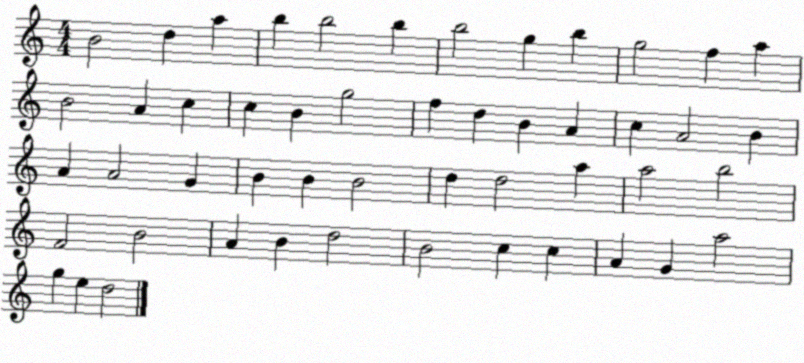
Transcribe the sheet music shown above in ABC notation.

X:1
T:
M:4/4
L:1/8
K:C
B4 d2 a2 | b2 b4 b2 | b4 g2 b2 | g4 f2 a2 |
B4 A2 c2 | c2 B2 g4 | f2 d2 B2 A2 | c2 A4 B2 |
A2 A4 G2 | B2 B2 B4 | d2 d4 a2 | a4 b4 |
F4 B4 | A2 B2 d4 | B4 c2 c2 | A2 G2 a4 |
g2 e2 d4 |]